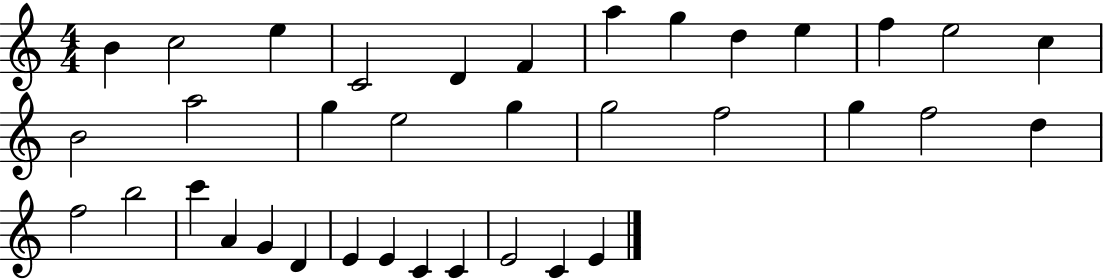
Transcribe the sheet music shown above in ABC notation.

X:1
T:
M:4/4
L:1/8
K:C
B2 c4 e2 | C4 D2 F2 | a2 g2 d2 e2 | f2 e4 c2 |
B4 a4 | g2 e4 g2 | g4 f4 | g2 f4 d2 |
f4 b4 | c'2 A2 G2 D2 | E2 E2 C2 C2 | E4 C2 E2 |]